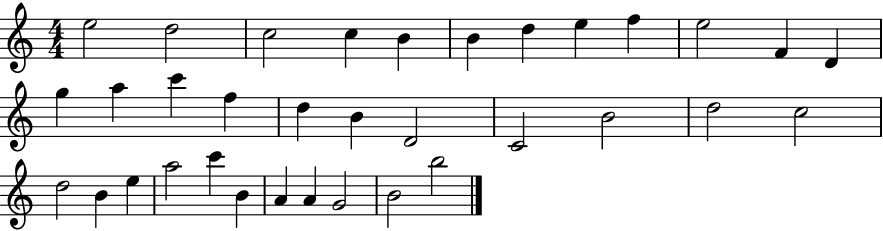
E5/h D5/h C5/h C5/q B4/q B4/q D5/q E5/q F5/q E5/h F4/q D4/q G5/q A5/q C6/q F5/q D5/q B4/q D4/h C4/h B4/h D5/h C5/h D5/h B4/q E5/q A5/h C6/q B4/q A4/q A4/q G4/h B4/h B5/h